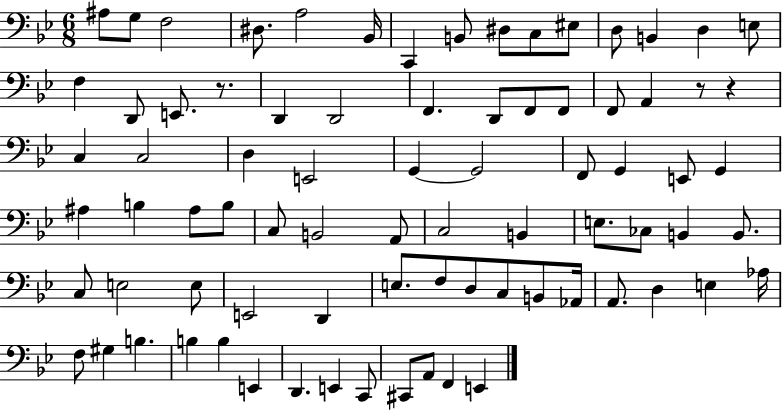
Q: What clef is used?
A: bass